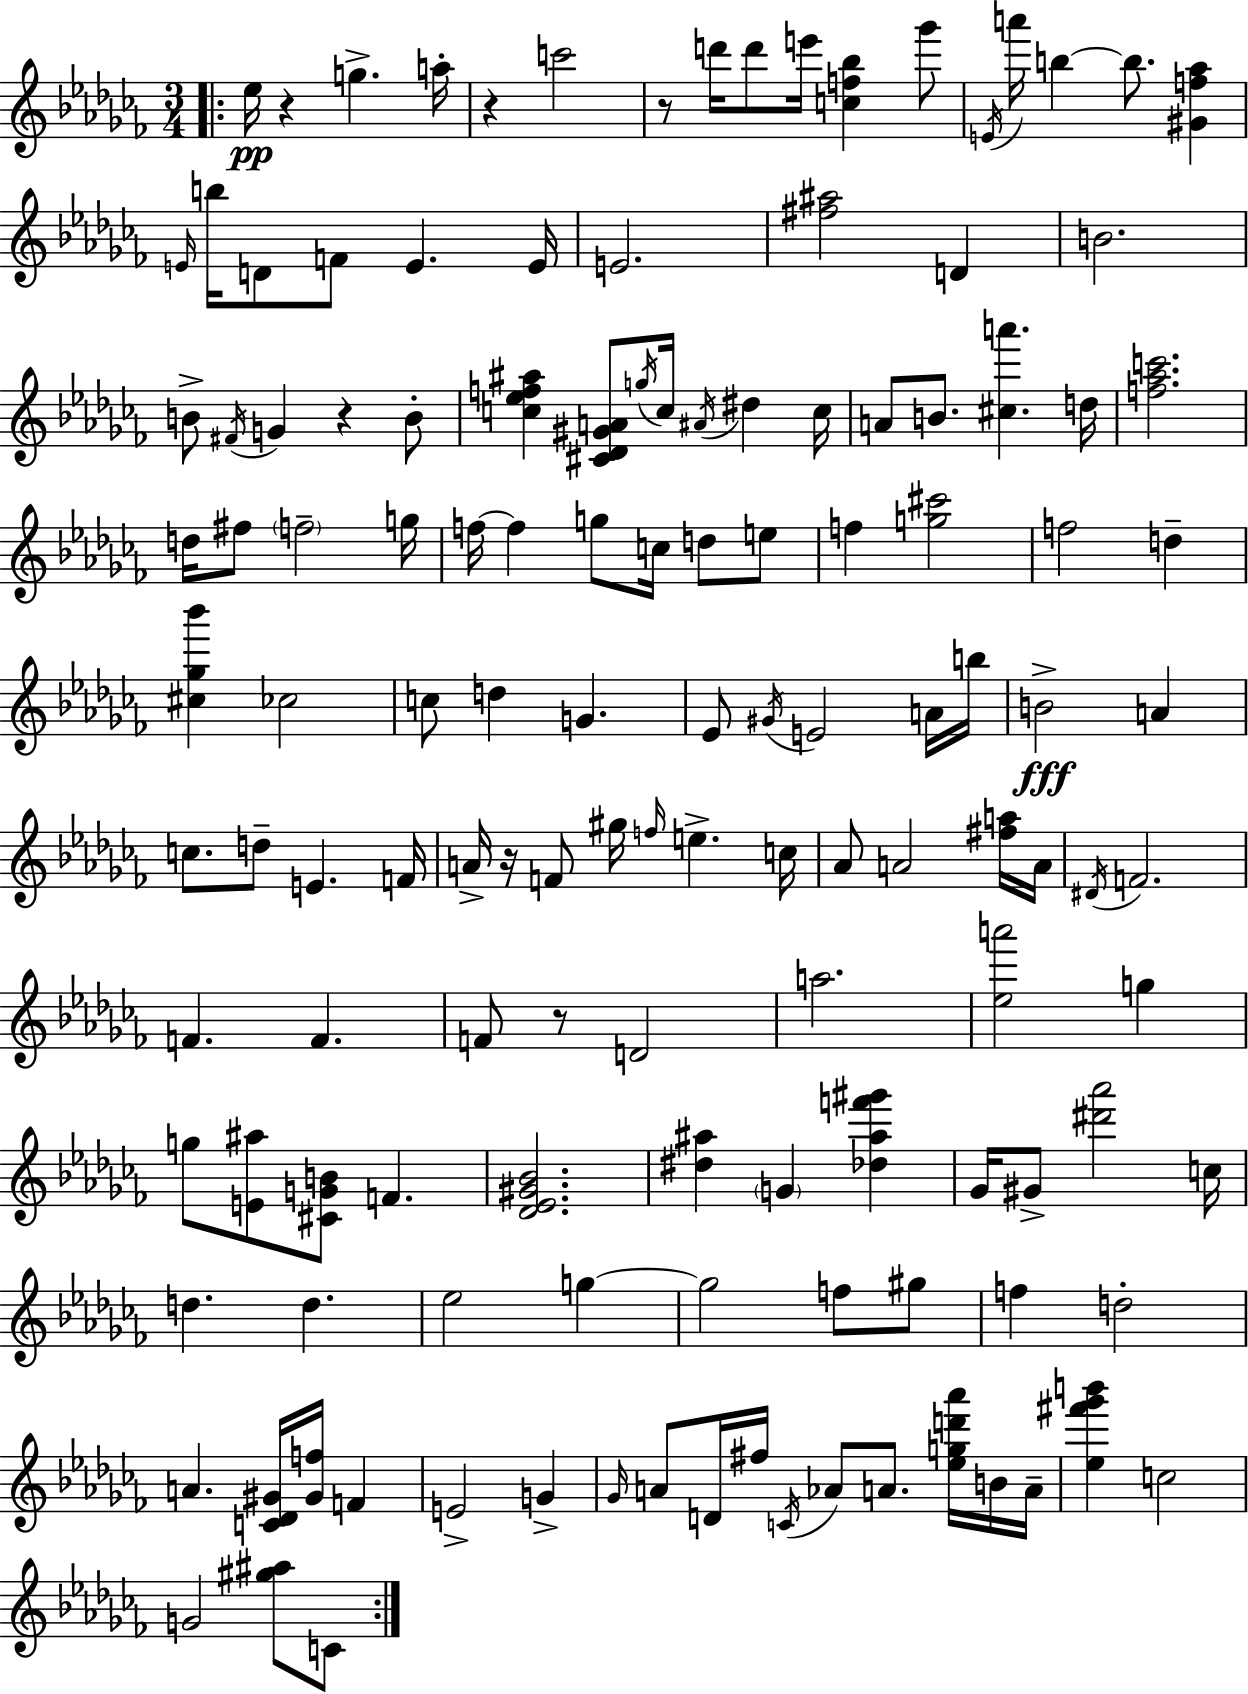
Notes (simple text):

Eb5/s R/q G5/q. A5/s R/q C6/h R/e D6/s D6/e E6/s [C5,F5,Bb5]/q Gb6/e {E4/s} A6/s B5/q B5/e. [G#4,F5,Ab5]/q {E4/s} B5/s D4/e F4/e E4/q. E4/s E4/h. [F#5,A#5]/h D4/q B4/h. B4/e {F#4/s} G4/q R/q B4/e [C5,Eb5,F5,A#5]/q [C#4,Db4,G#4,A4]/e {G5/s} C5/s {A#4/s} D#5/q C5/s A4/e B4/e. [C#5,A6]/q. D5/s [F5,Ab5,C6]/h. D5/s F#5/e F5/h G5/s F5/s F5/q G5/e C5/s D5/e E5/e F5/q [G5,C#6]/h F5/h D5/q [C#5,Gb5,Bb6]/q Cb5/h C5/e D5/q G4/q. Eb4/e {G#4/s} E4/h A4/s B5/s B4/h A4/q C5/e. D5/e E4/q. F4/s A4/s R/s F4/e G#5/s {F5/s} E5/q. C5/s Ab4/e A4/h [F#5,A5]/s A4/s {D#4/s} F4/h. F4/q. F4/q. F4/e R/e D4/h A5/h. [Eb5,A6]/h G5/q G5/e [E4,A#5]/e [C#4,G4,B4]/e F4/q. [Db4,Eb4,G#4,Bb4]/h. [D#5,A#5]/q G4/q [Db5,A#5,F6,G#6]/q Gb4/s G#4/e [D#6,Ab6]/h C5/s D5/q. D5/q. Eb5/h G5/q G5/h F5/e G#5/e F5/q D5/h A4/q. [C4,Db4,G#4]/s [G#4,F5]/s F4/q E4/h G4/q {Gb4/s} A4/e D4/s F#5/s {C4/s} Ab4/e A4/e. [Eb5,G5,D6,Ab6]/s B4/s A4/s [Eb5,F#6,Gb6,B6]/q C5/h G4/h [G#5,A#5]/e C4/e